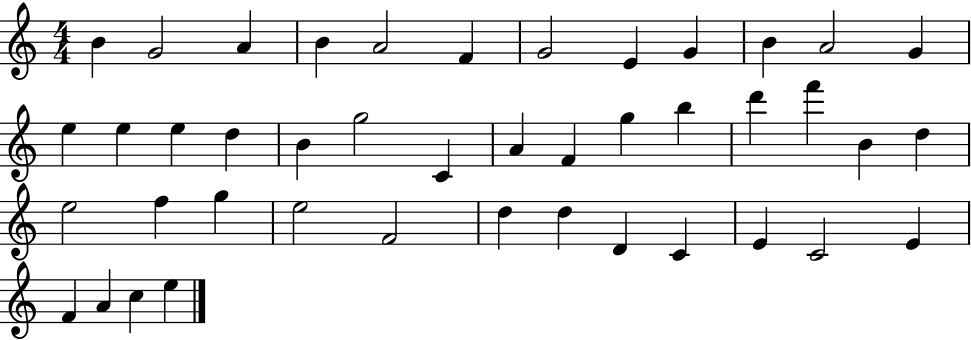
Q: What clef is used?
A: treble